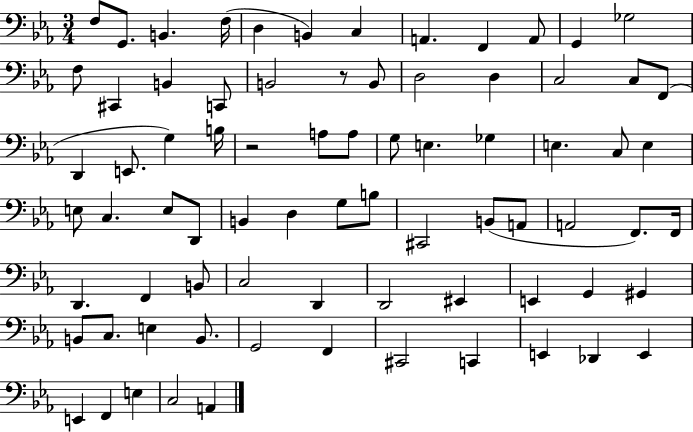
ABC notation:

X:1
T:
M:3/4
L:1/8
K:Eb clef=bass
F, G,,3/2 =B,,3 (F,/2 | D,2 =B,,2) C,2 | =A,,3 F,,2 =A,, | G,,2 _G,4 |
F, ^C,,2 =B,,2 =C,, | =B,,4 z =B,, | D,4 D,2 | C,4 C, (F,, |
D,,2 =E,,3/2 G,2) =B,/2 | z4 =A, =A, | G, =E,3 _G,2 | =E,3 C, =E,2 |
=E, C,3 =E, D,, | =B,,2 D,2 G, =B, | ^C,,4 (=B,, =A,, | =A,,4 F,,3/2) F,,/2 |
D,,3 F,,2 =B,, | C,4 D,,2 | D,,4 ^E,,2 | =E,,2 G,,2 ^G,,2 |
=B,, C,3/2 =E,2 =B,,3/2 | G,,4 F,,2 | ^C,,4 =C,,2 | =E,,2 _D,,2 =E,,2 |
=E,,2 F,,2 =E,2 | C,4 =A,,2 |]